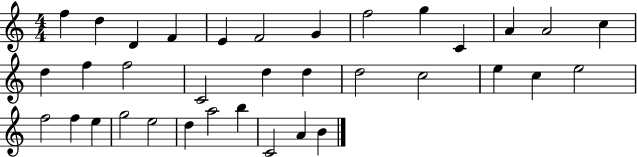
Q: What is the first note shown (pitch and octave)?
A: F5